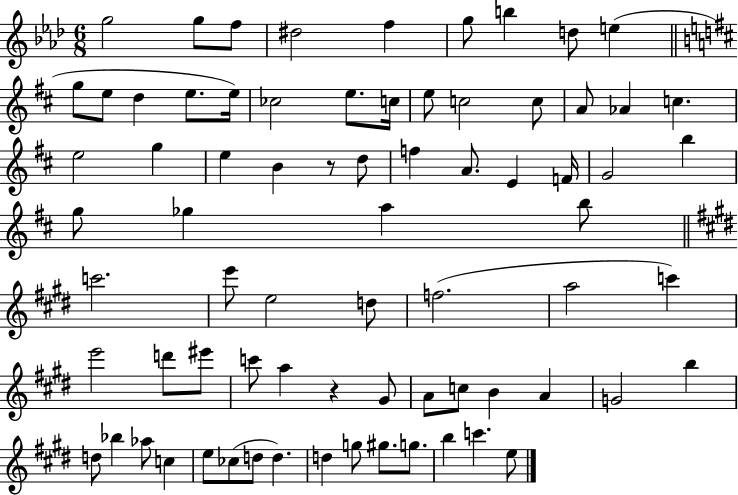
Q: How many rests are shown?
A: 2